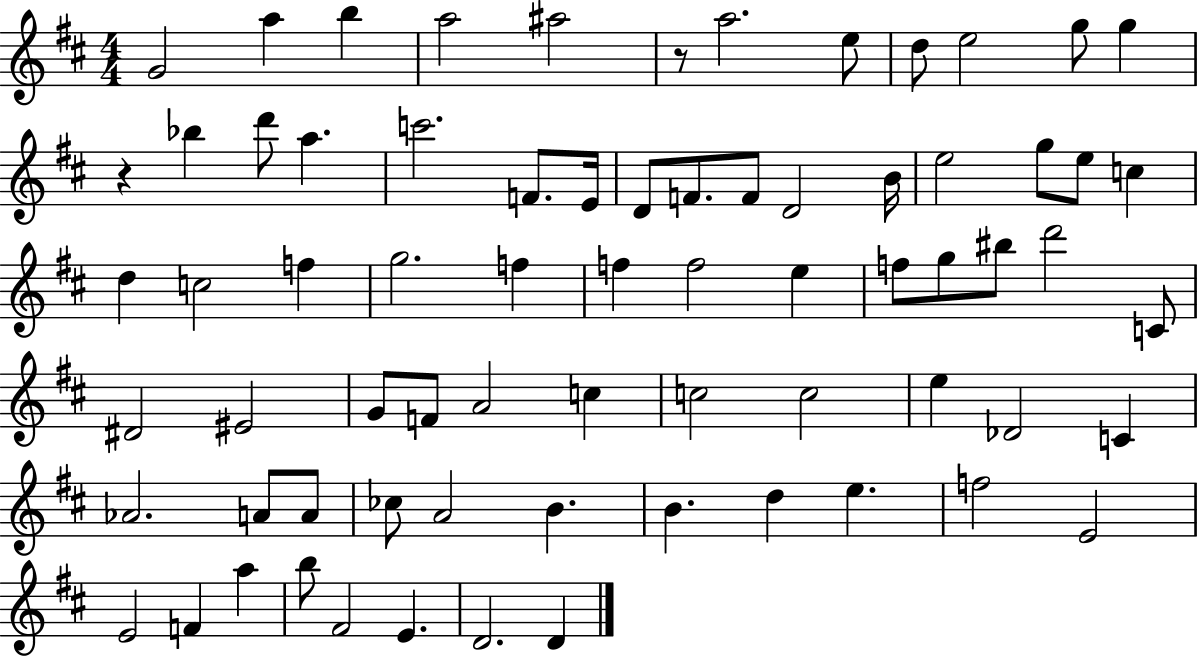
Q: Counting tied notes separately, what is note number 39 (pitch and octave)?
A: C4